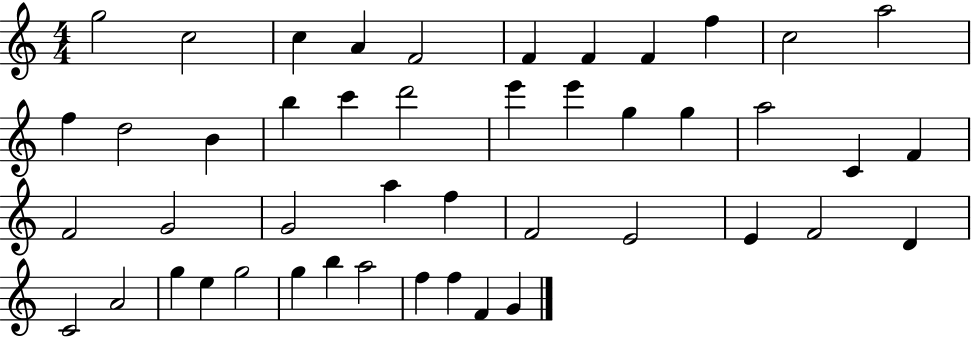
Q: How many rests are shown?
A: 0